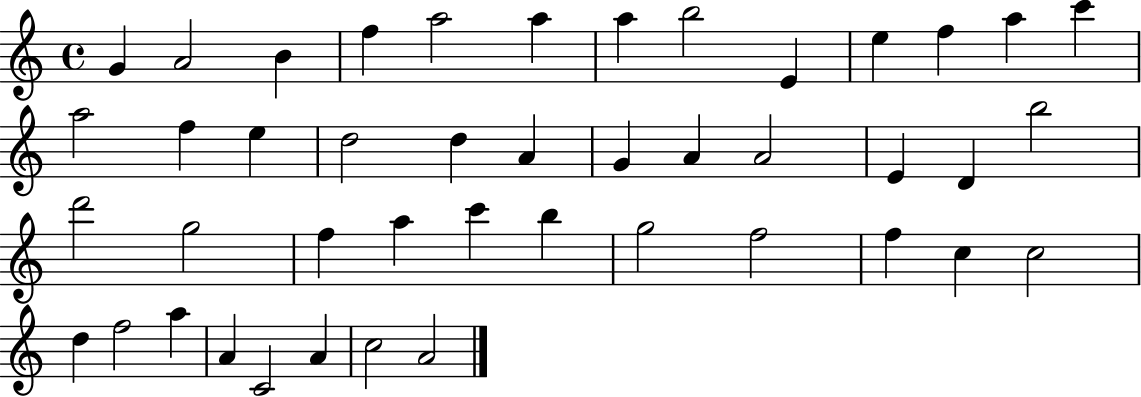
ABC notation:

X:1
T:
M:C
L:1/8
K:C
G2 A4 B2 | f2 a4 a2 | a2 b4 E2 | e2 f2 a2 c'2 |
a4 f2 e2 | d4 d2 A2 | G2 A2 A4 | E2 D2 b4 |
d'4 g4 | f2 a2 c'2 b2 | g4 f4 | f2 c2 c4 |
d2 f4 a2 | A2 C4 A2 | c4 A4 |]